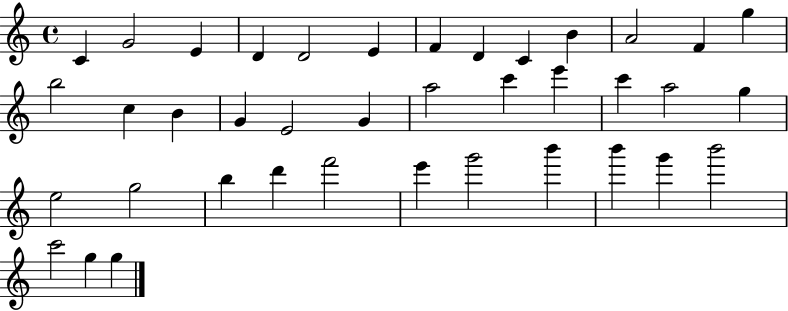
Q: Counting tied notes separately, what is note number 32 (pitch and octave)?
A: G6